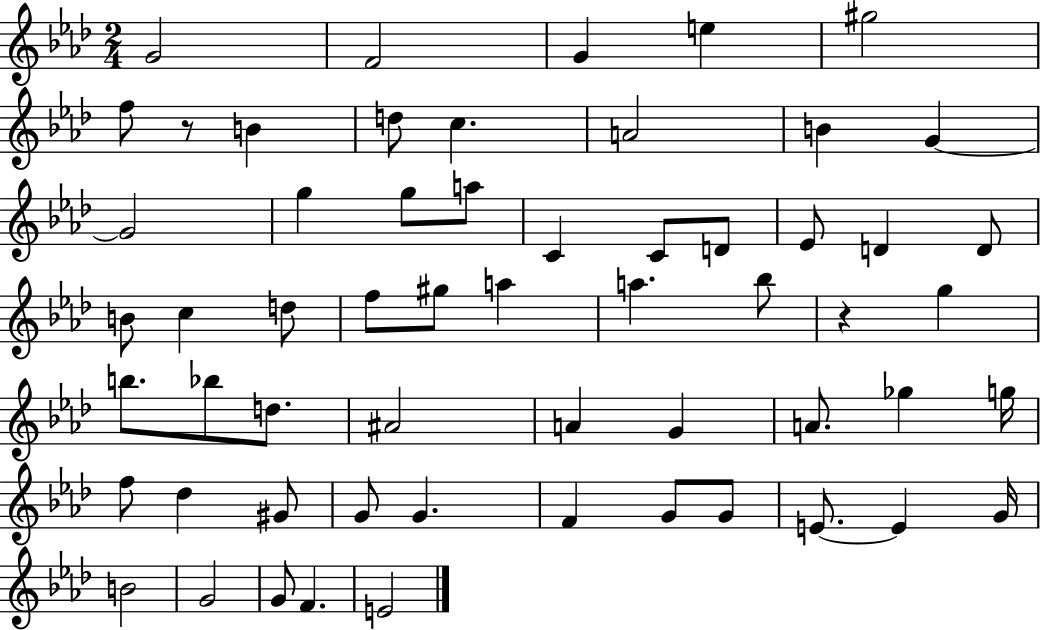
G4/h F4/h G4/q E5/q G#5/h F5/e R/e B4/q D5/e C5/q. A4/h B4/q G4/q G4/h G5/q G5/e A5/e C4/q C4/e D4/e Eb4/e D4/q D4/e B4/e C5/q D5/e F5/e G#5/e A5/q A5/q. Bb5/e R/q G5/q B5/e. Bb5/e D5/e. A#4/h A4/q G4/q A4/e. Gb5/q G5/s F5/e Db5/q G#4/e G4/e G4/q. F4/q G4/e G4/e E4/e. E4/q G4/s B4/h G4/h G4/e F4/q. E4/h